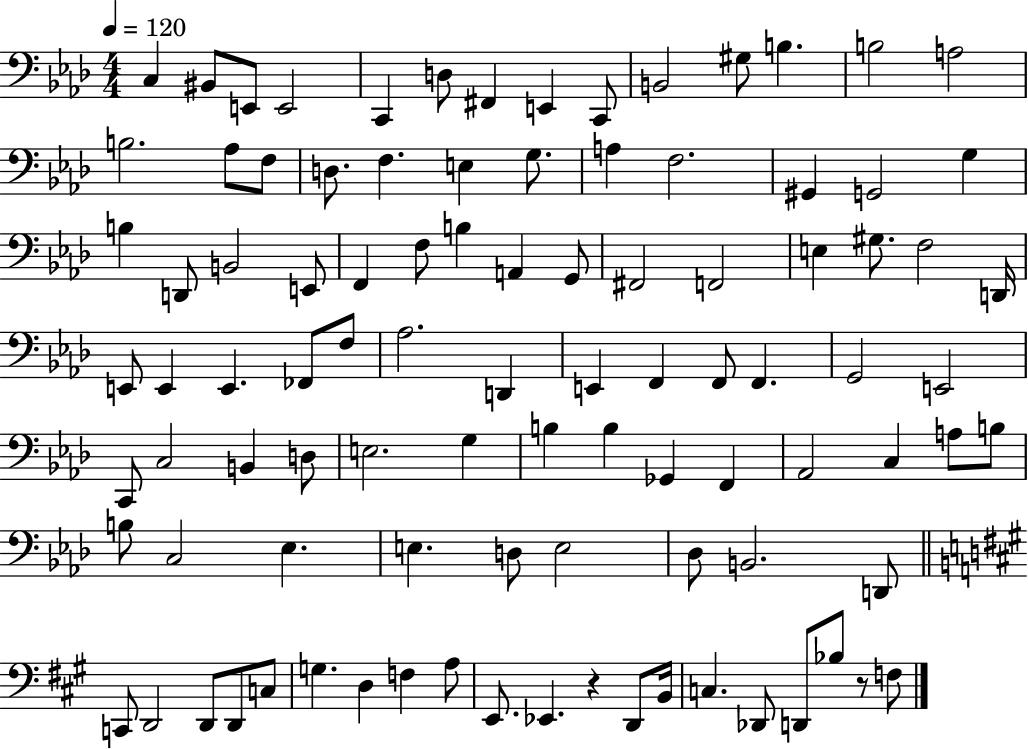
X:1
T:
M:4/4
L:1/8
Q:1/4=120
K:Ab clef=bass
C,2 ^B,, =E,, =E,,4 | C,,2 =D, ^F,,2 =E,,2 C,, | =B,,4 ^G, =B,3 | =B,4 =A,4 |
=B,6 A, F, | =D,3/2 F,3 =E,2 G,3/2 | =A,2 F,6 | ^G,,2 =G,,4 =G,2 |
=B,2 =D,, =B,,4 =E,, | F,,2 F, =B,2 =A,,2 G,, | ^F,,4 =F,,4 | =E,2 ^G,3/2 F,4 =D,,/2 |
=E,, =E,,2 =E,,3 _F,, =F, | A,6 =D,,2 | =E,,2 F,,2 F,, F,,3 | G,,4 =E,,4 |
C,, C,4 =B,,2 =D, | =E,6 G,2 | =B,2 =B,2 _G,,2 F,,2 | A,,4 C,2 =A, =B, |
=B, C,4 E,3 | =E,3 =D, =E,4 | D, =B,,6 =D,, ||
K:A clef=bass
=C,, D,,4 D,, D,, =C, | =G,3 D,2 =F,2 A, | E,,3/2 _E,,3 z2 D,, B,,/2 | =C,3 _D,, =D,, _B, z =F, |]